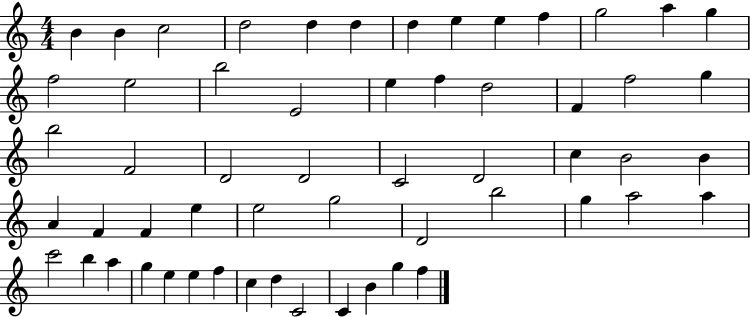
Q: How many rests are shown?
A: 0